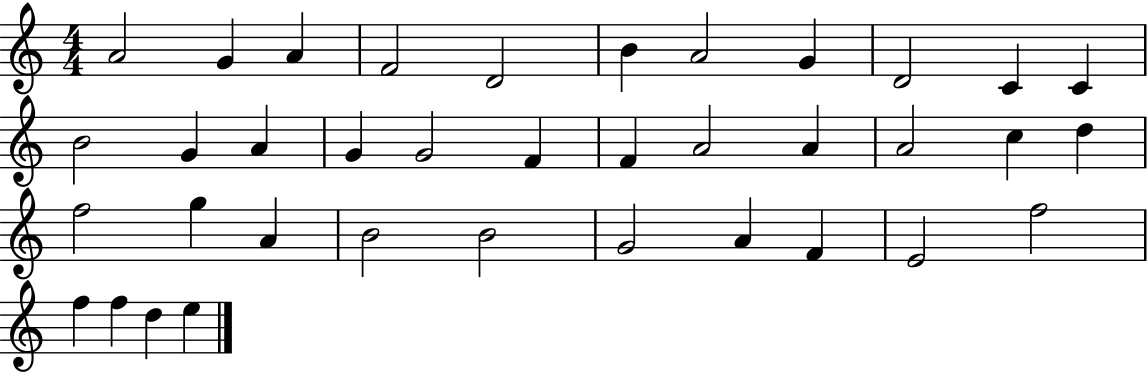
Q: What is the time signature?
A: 4/4